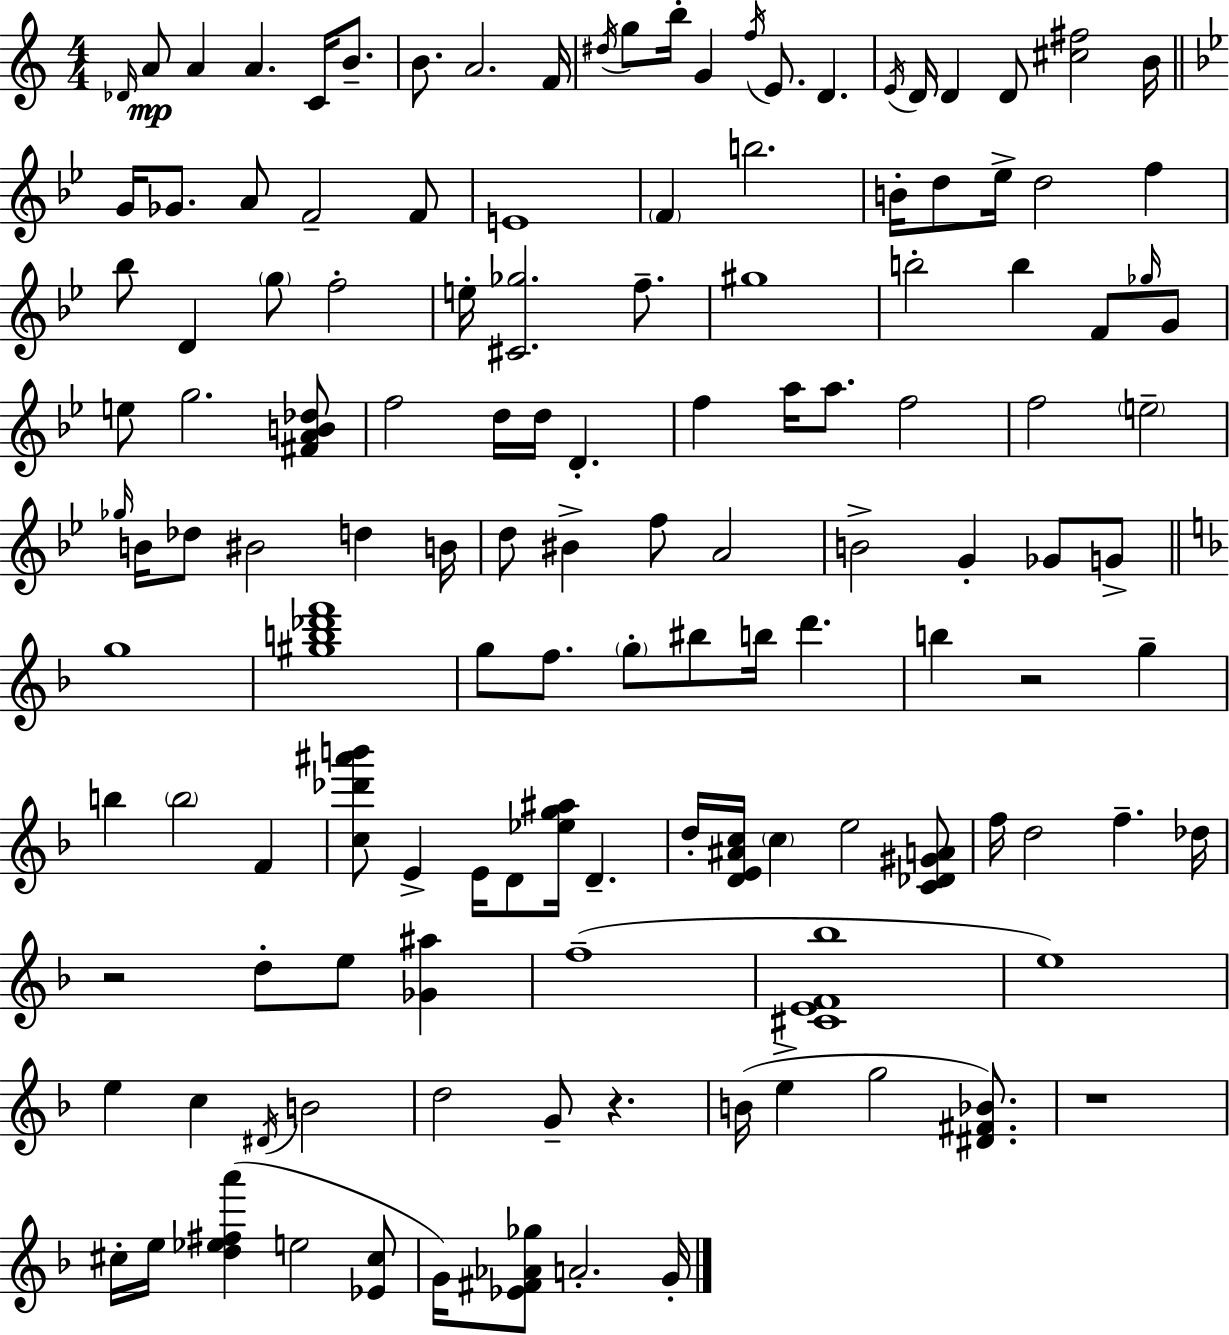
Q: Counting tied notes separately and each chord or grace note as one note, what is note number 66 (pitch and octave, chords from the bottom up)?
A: D5